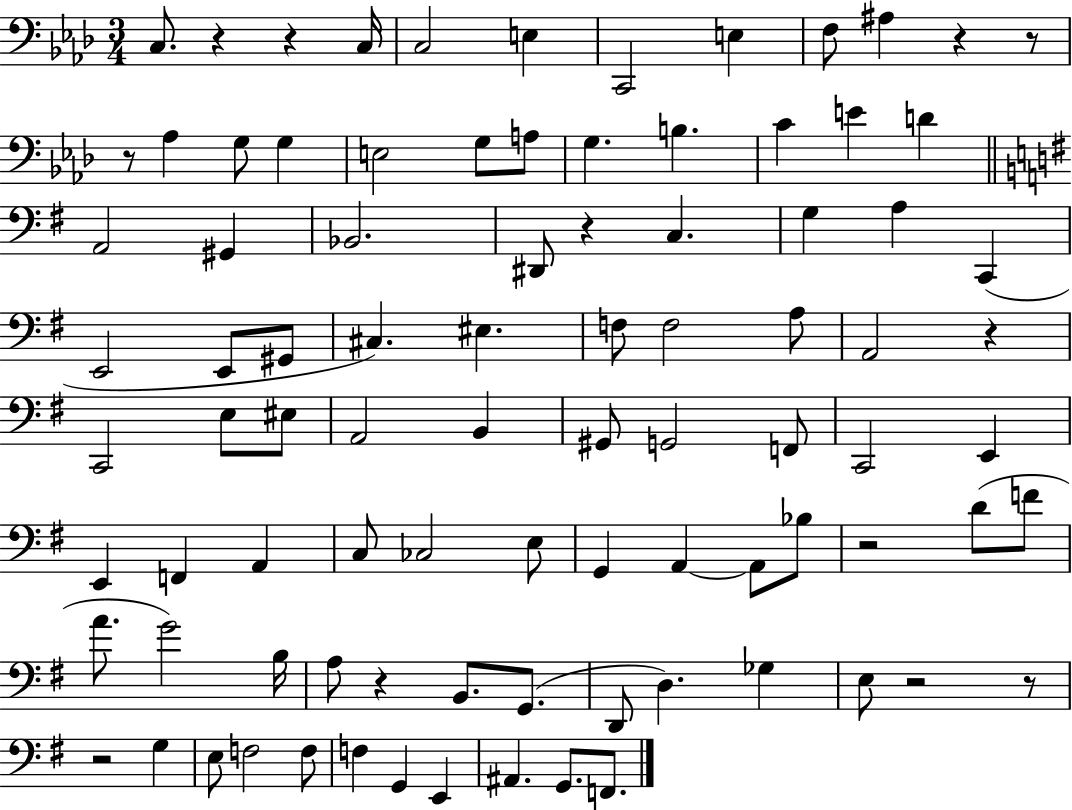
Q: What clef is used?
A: bass